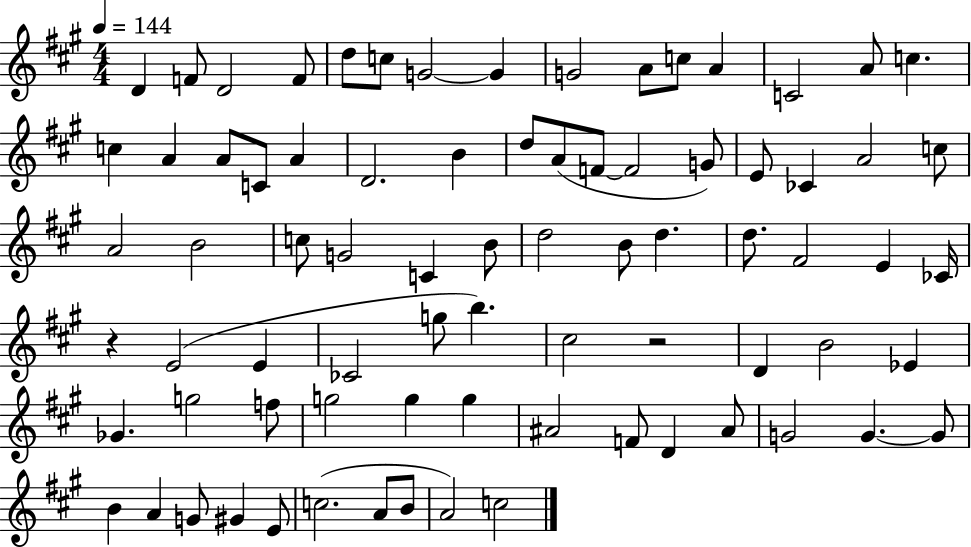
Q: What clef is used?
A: treble